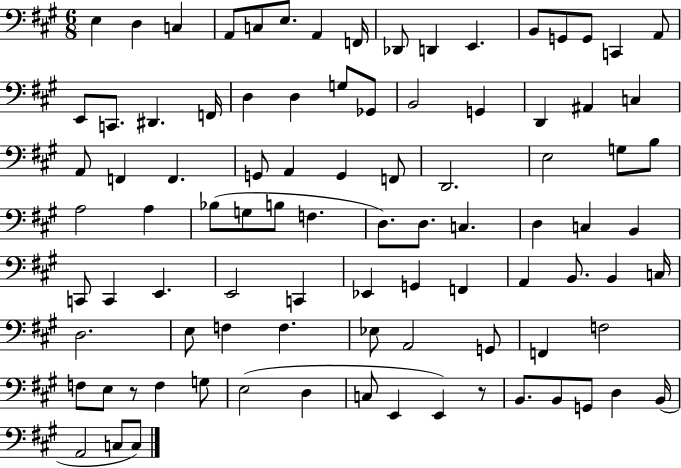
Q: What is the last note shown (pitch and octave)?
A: C3